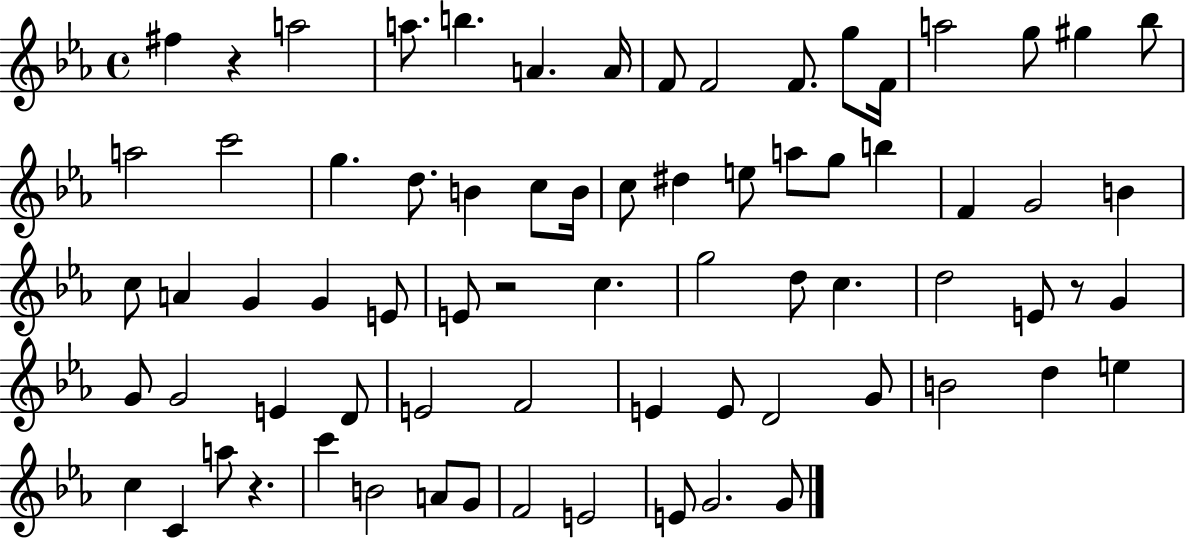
{
  \clef treble
  \time 4/4
  \defaultTimeSignature
  \key ees \major
  fis''4 r4 a''2 | a''8. b''4. a'4. a'16 | f'8 f'2 f'8. g''8 f'16 | a''2 g''8 gis''4 bes''8 | \break a''2 c'''2 | g''4. d''8. b'4 c''8 b'16 | c''8 dis''4 e''8 a''8 g''8 b''4 | f'4 g'2 b'4 | \break c''8 a'4 g'4 g'4 e'8 | e'8 r2 c''4. | g''2 d''8 c''4. | d''2 e'8 r8 g'4 | \break g'8 g'2 e'4 d'8 | e'2 f'2 | e'4 e'8 d'2 g'8 | b'2 d''4 e''4 | \break c''4 c'4 a''8 r4. | c'''4 b'2 a'8 g'8 | f'2 e'2 | e'8 g'2. g'8 | \break \bar "|."
}